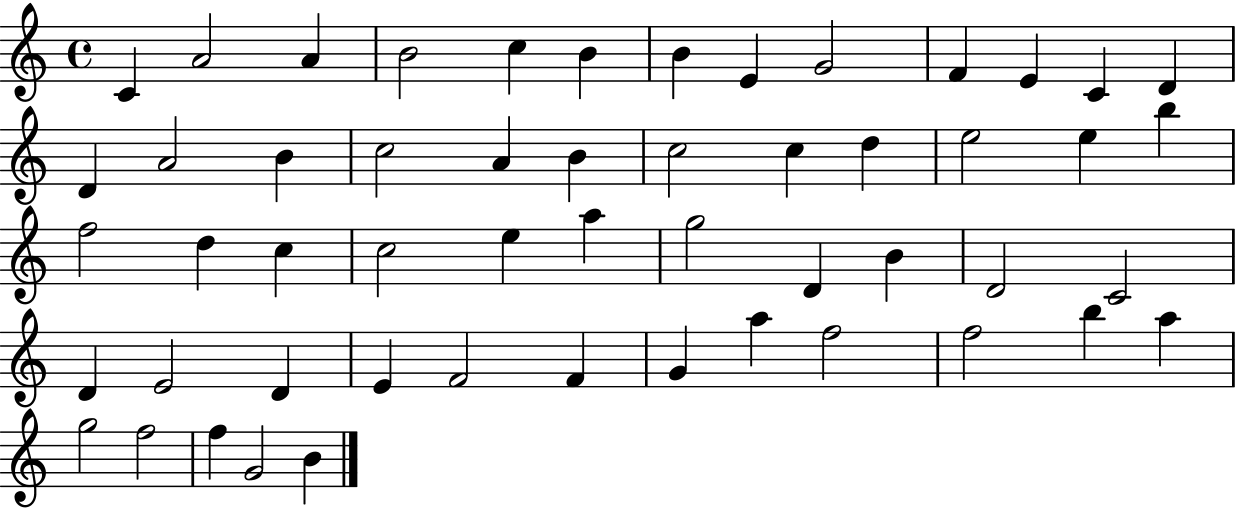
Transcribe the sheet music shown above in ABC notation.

X:1
T:
M:C
L:1/8
K:C
C2 A4 A2 | B4 c2 B2 | B2 E2 G4 | F2 E2 C2 D2 |
D2 A4 B2 | c4 A2 B2 | c4 c2 d2 | e4 e2 b2 |
f4 d2 c2 | c4 e2 a2 | g4 D2 B2 | D4 C4 |
D2 E4 D2 | E2 F4 F2 | G2 a2 f4 | f4 b2 a2 |
g4 f4 | f2 G4 B2 |]